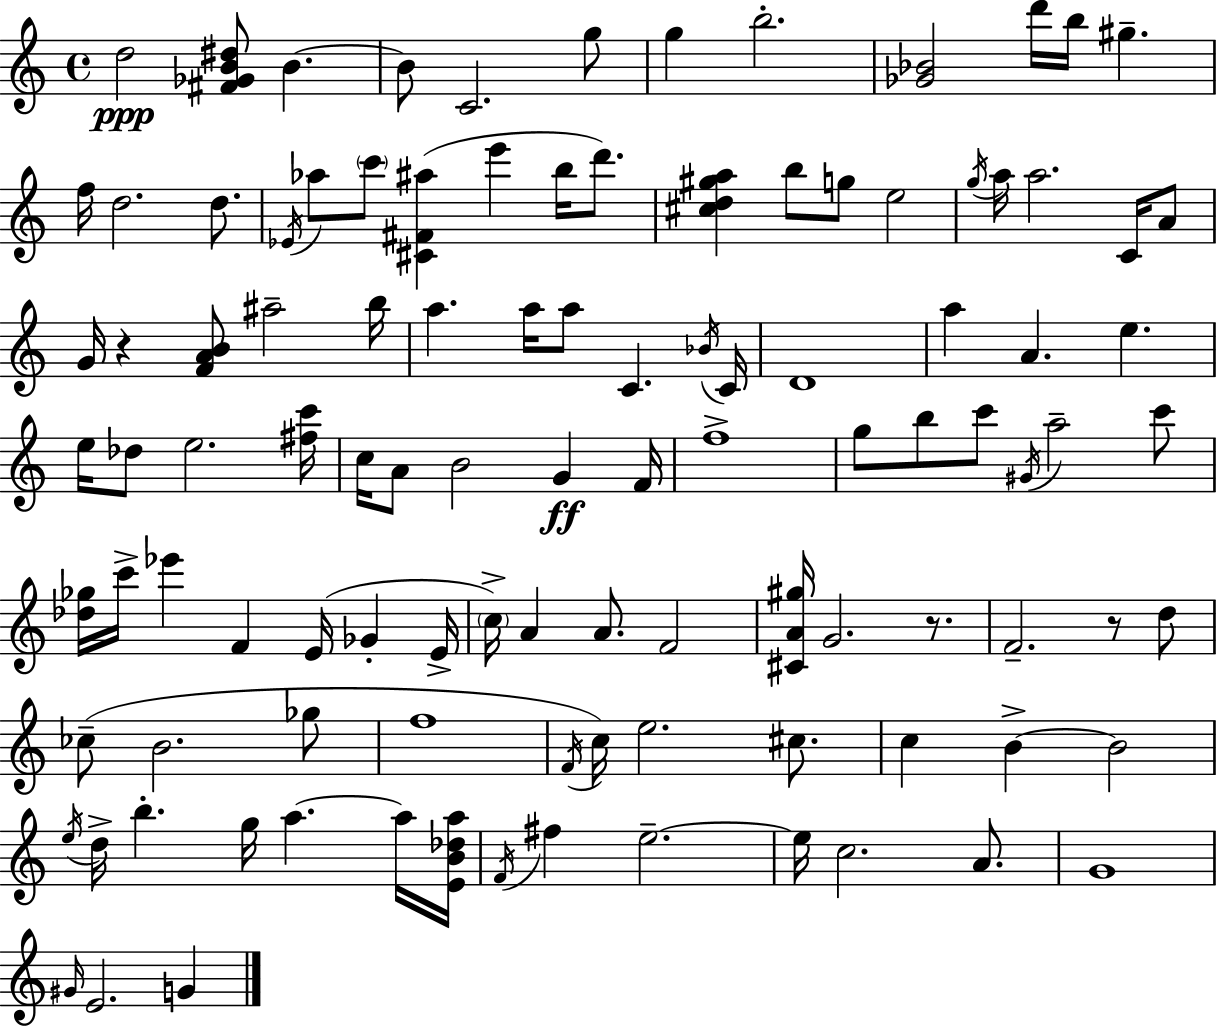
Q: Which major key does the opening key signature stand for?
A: C major